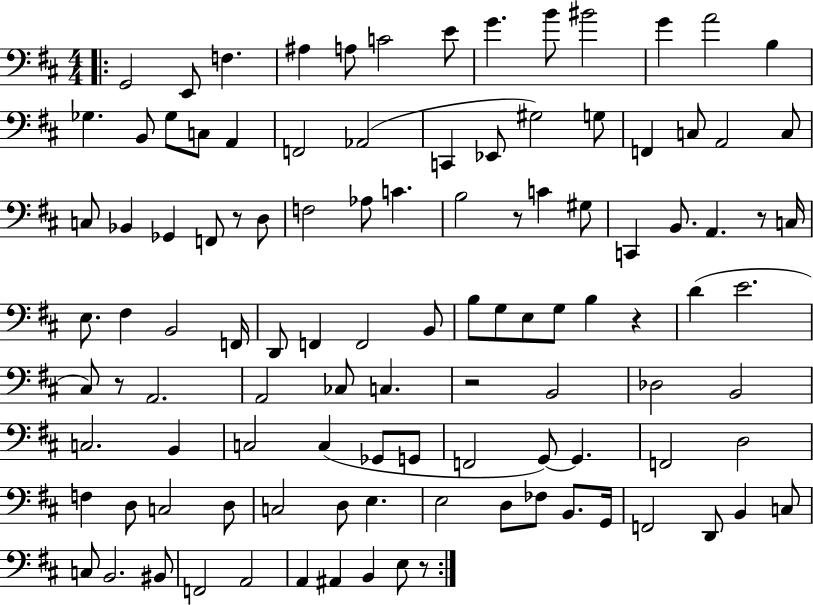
G2/h E2/e F3/q. A#3/q A3/e C4/h E4/e G4/q. B4/e B#4/h G4/q A4/h B3/q Gb3/q. B2/e Gb3/e C3/e A2/q F2/h Ab2/h C2/q Eb2/e G#3/h G3/e F2/q C3/e A2/h C3/e C3/e Bb2/q Gb2/q F2/e R/e D3/e F3/h Ab3/e C4/q. B3/h R/e C4/q G#3/e C2/q B2/e. A2/q. R/e C3/s E3/e. F#3/q B2/h F2/s D2/e F2/q F2/h B2/e B3/e G3/e E3/e G3/e B3/q R/q D4/q E4/h. C#3/e R/e A2/h. A2/h Cb3/e C3/q. R/h B2/h Db3/h B2/h C3/h. B2/q C3/h C3/q Gb2/e G2/e F2/h G2/e G2/q. F2/h D3/h F3/q D3/e C3/h D3/e C3/h D3/e E3/q. E3/h D3/e Fb3/e B2/e. G2/s F2/h D2/e B2/q C3/e C3/e B2/h. B#2/e F2/h A2/h A2/q A#2/q B2/q E3/e R/e